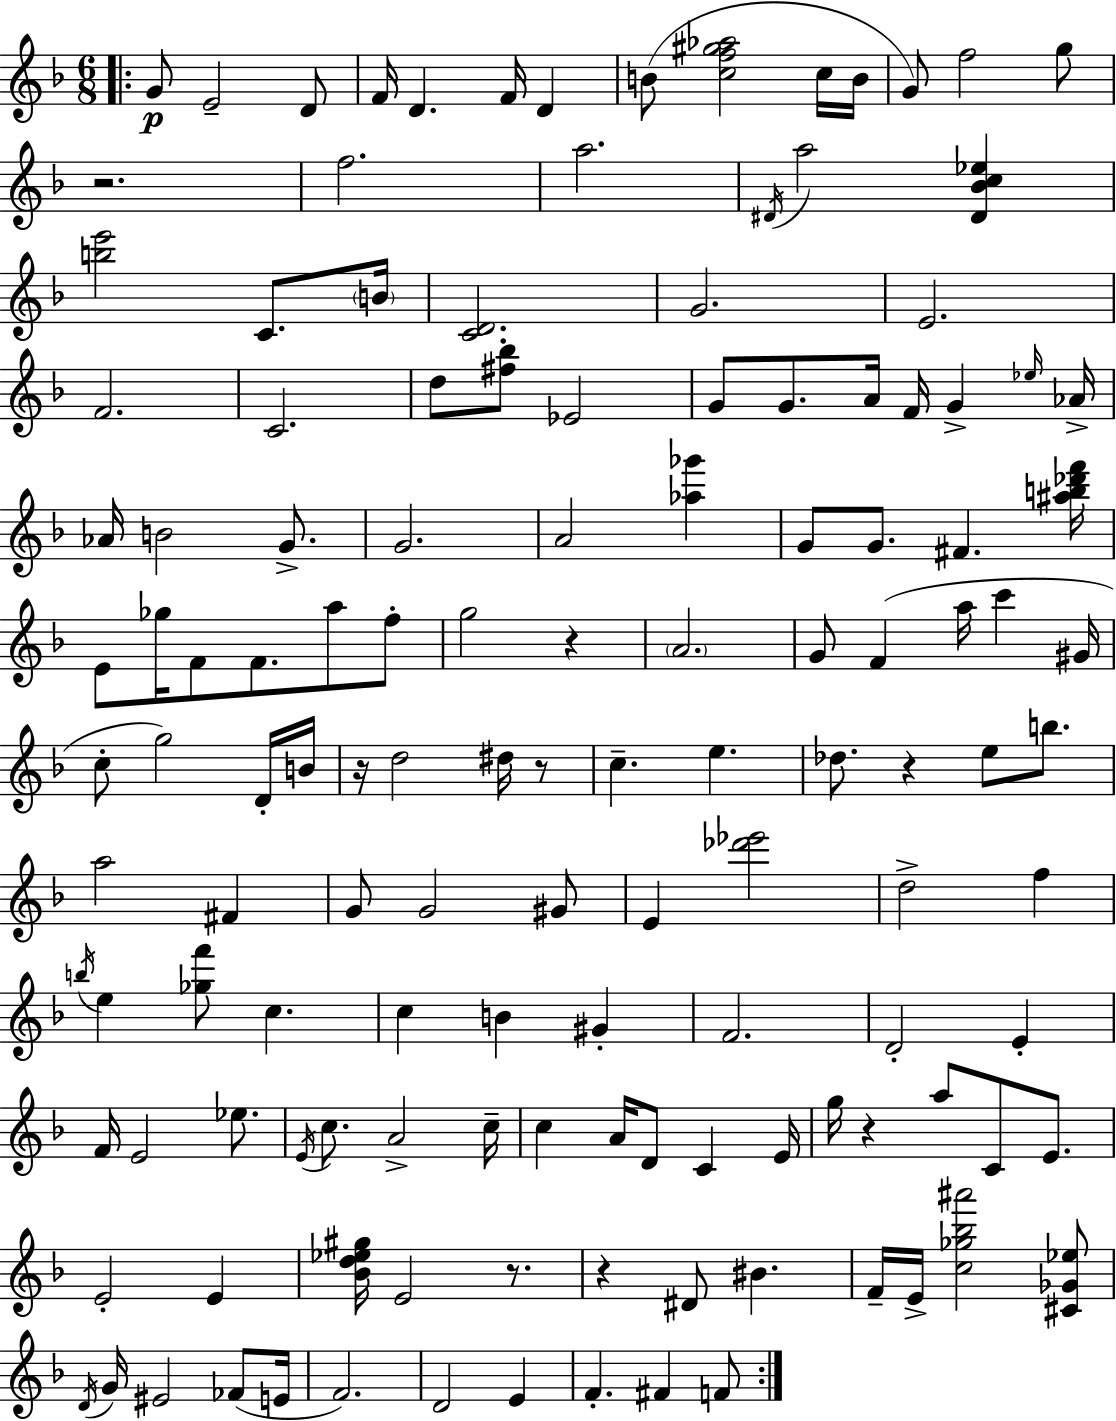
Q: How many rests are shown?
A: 8